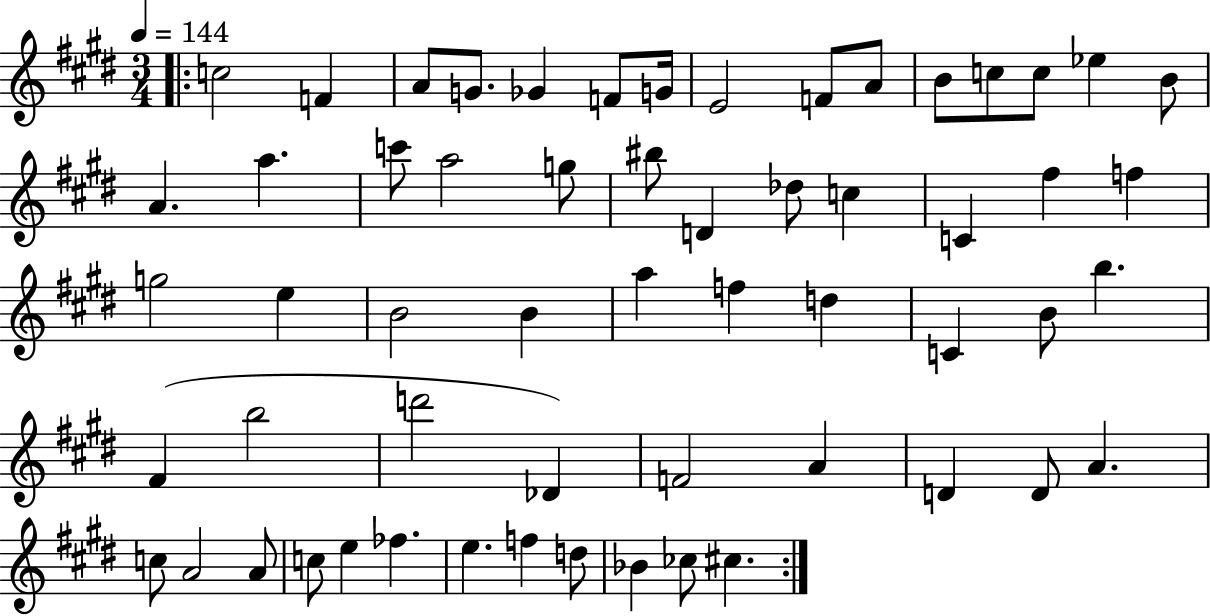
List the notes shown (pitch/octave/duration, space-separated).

C5/h F4/q A4/e G4/e. Gb4/q F4/e G4/s E4/h F4/e A4/e B4/e C5/e C5/e Eb5/q B4/e A4/q. A5/q. C6/e A5/h G5/e B#5/e D4/q Db5/e C5/q C4/q F#5/q F5/q G5/h E5/q B4/h B4/q A5/q F5/q D5/q C4/q B4/e B5/q. F#4/q B5/h D6/h Db4/q F4/h A4/q D4/q D4/e A4/q. C5/e A4/h A4/e C5/e E5/q Fb5/q. E5/q. F5/q D5/e Bb4/q Cb5/e C#5/q.